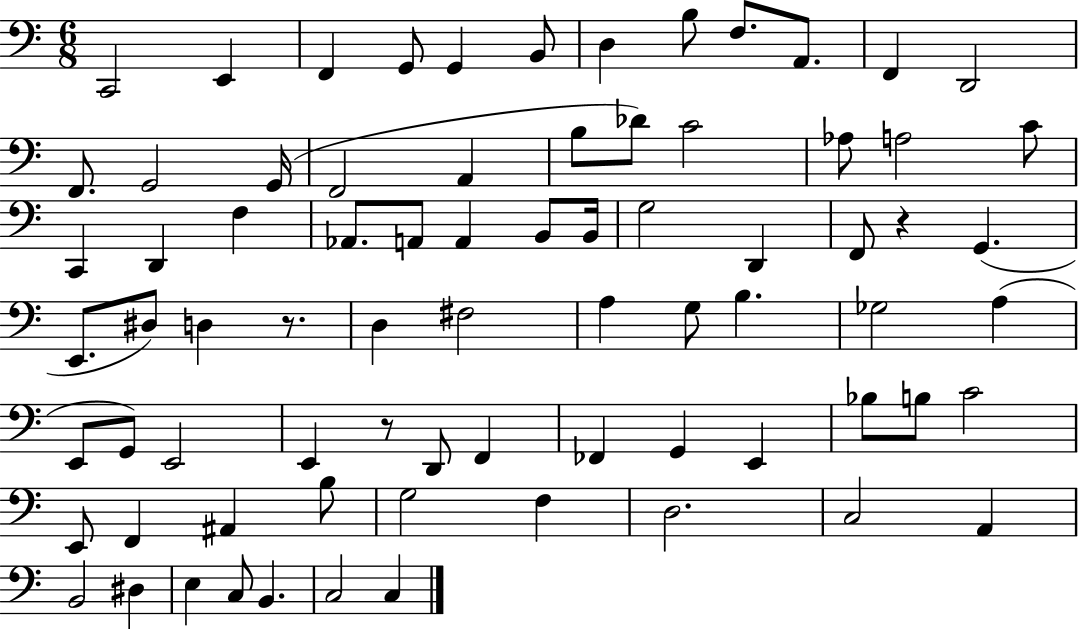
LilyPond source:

{
  \clef bass
  \numericTimeSignature
  \time 6/8
  \key c \major
  c,2 e,4 | f,4 g,8 g,4 b,8 | d4 b8 f8. a,8. | f,4 d,2 | \break f,8. g,2 g,16( | f,2 a,4 | b8 des'8) c'2 | aes8 a2 c'8 | \break c,4 d,4 f4 | aes,8. a,8 a,4 b,8 b,16 | g2 d,4 | f,8 r4 g,4.( | \break e,8. dis8) d4 r8. | d4 fis2 | a4 g8 b4. | ges2 a4( | \break e,8 g,8) e,2 | e,4 r8 d,8 f,4 | fes,4 g,4 e,4 | bes8 b8 c'2 | \break e,8 f,4 ais,4 b8 | g2 f4 | d2. | c2 a,4 | \break b,2 dis4 | e4 c8 b,4. | c2 c4 | \bar "|."
}